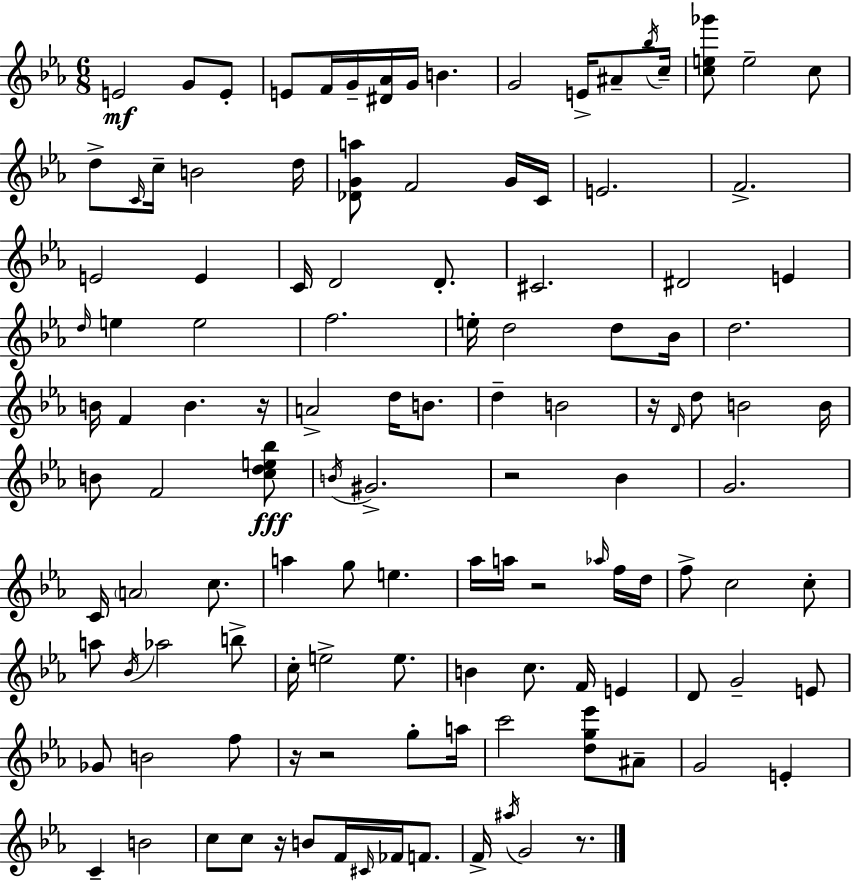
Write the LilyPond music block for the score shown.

{
  \clef treble
  \numericTimeSignature
  \time 6/8
  \key c \minor
  e'2\mf g'8 e'8-. | e'8 f'16 g'16-- <dis' aes'>16 g'16 b'4. | g'2 e'16-> ais'8-- \acciaccatura { bes''16 } c''16-- | <c'' e'' ges'''>8 e''2-- c''8 | \break d''8-> \grace { c'16 } c''16-- b'2 d''16 | <des' g' a''>8 f'2 g'16 c'16 | e'2. | f'2.-> | \break e'2 e'4 | c'16 d'2 d'8.-. | cis'2. | dis'2 e'4 | \break \grace { d''16 } e''4 e''2 | f''2. | e''16-. d''2 d''8 bes'16 | d''2. | \break b'16 f'4 b'4. r16 | a'2-> d''16 b'8. | d''4-- b'2 | r16 \grace { d'16 } d''8 b'2 b'16 | \break b'8 f'2 <c'' d'' e'' bes''>8\fff | \acciaccatura { b'16 } gis'2.-> | r2 bes'4 | g'2. | \break c'16 \parenthesize a'2 c''8. | a''4 g''8 e''4. | aes''16 a''16 r2 \grace { aes''16 } f''16 d''16 | f''8-> c''2 c''8-. | \break a''8 \acciaccatura { bes'16 } aes''2 b''8-> | c''16-. e''2-> e''8. | b'4 c''8. f'16 e'4 | d'8 g'2-- e'8 | \break ges'8 b'2 f''8 | r16 r2 g''8-. a''16 | c'''2 <d'' g'' ees'''>8 ais'8-- | g'2 e'4-. | \break c'4-- b'2 | c''8 c''8 r16 b'8 f'16 \grace { cis'16 } fes'16 f'8. | f'16-> \acciaccatura { ais''16 } g'2 r8. | \bar "|."
}